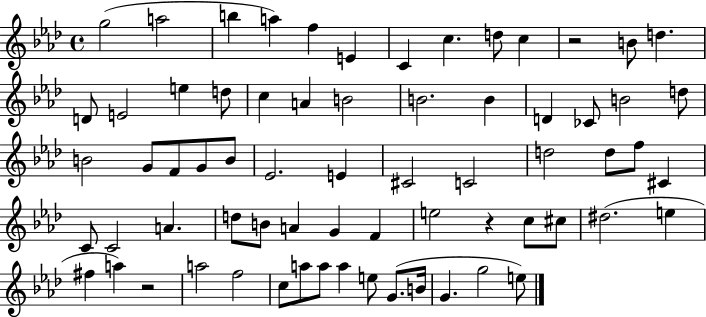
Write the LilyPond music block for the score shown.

{
  \clef treble
  \time 4/4
  \defaultTimeSignature
  \key aes \major
  g''2( a''2 | b''4 a''4) f''4 e'4 | c'4 c''4. d''8 c''4 | r2 b'8 d''4. | \break d'8 e'2 e''4 d''8 | c''4 a'4 b'2 | b'2. b'4 | d'4 ces'8 b'2 d''8 | \break b'2 g'8 f'8 g'8 b'8 | ees'2. e'4 | cis'2 c'2 | d''2 d''8 f''8 cis'4 | \break c'8 c'2 a'4. | d''8 b'8 a'4 g'4 f'4 | e''2 r4 c''8 cis''8 | dis''2.( e''4 | \break fis''4 a''4) r2 | a''2 f''2 | c''8 a''8 a''8 a''4 e''8 g'8.( b'16 | g'4. g''2 e''8) | \break \bar "|."
}